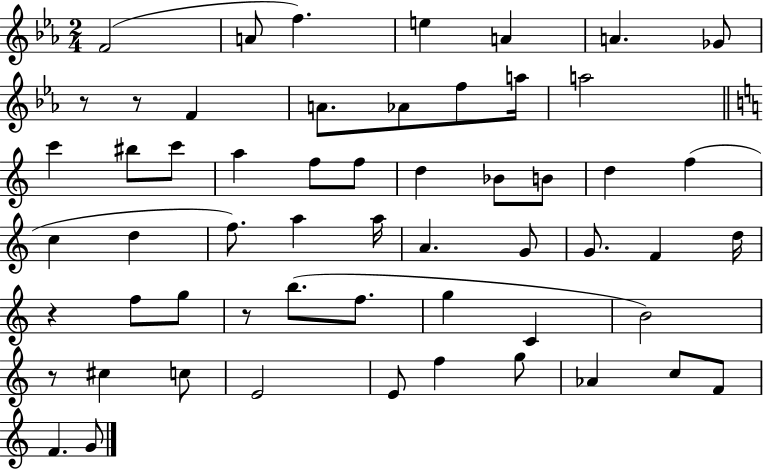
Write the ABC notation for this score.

X:1
T:
M:2/4
L:1/8
K:Eb
(F4 | =A f3) | =e2 =A2 | =A3 _G |
z z F2 | =A3/2 _A f =a/2 | =a4 ||
K:Am
c'2 ^b c' | a2 f f | d2 _B =B | d2 (f2 |
c2 d2 | f3/2) a2 a/2 | A3 G | G3/2 F2 d/2 |
z2 f g | z (b3/2 f3/2 | g2 C2 | B4) |
z ^c2 =c | E4 | E f2 g | _A2 c F |
F3 G |]